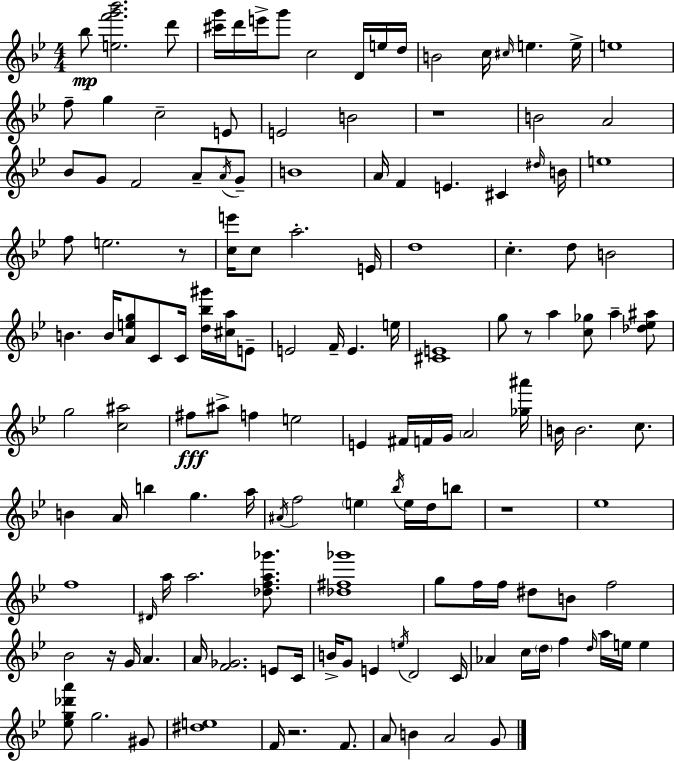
{
  \clef treble
  \numericTimeSignature
  \time 4/4
  \key bes \major
  bes''8\mp <e'' f''' g''' bes'''>2. d'''8 | <cis''' g'''>16 d'''16 e'''16-> g'''8 c''2 d'16 e''16 d''16 | b'2 c''16 \grace { cis''16 } e''4. e''16-> | e''1 | \break f''8-- g''4 c''2-- e'8 | e'2 b'2 | r1 | b'2 a'2 | \break bes'8 g'8 f'2 a'8-- \acciaccatura { a'16 } g'8-- | b'1 | a'16 f'4 e'4. cis'4 \grace { dis''16 } b'16 | e''1 | \break f''8 e''2. r8 | <c'' e'''>16 c''8 a''2.-. e'16 | d''1 | c''4.-. d''8 b'2 | \break b'4. b'16 <a' e'' g''>8 c'8 c'16 <d'' bes'' gis'''>16 <cis'' a''>16 e'8-- | e'2 f'16-- e'4. e''16 | <cis' e'>1 | g''8 r8 a''4 <c'' ges''>8 a''4-- <des'' ees'' ais''>8 | \break g''2 <c'' ais''>2 | fis''8\fff ais''8-> f''4 e''2 | e'4 fis'16 f'16 g'16 \parenthesize a'2 <ges'' ais'''>16 | b'16 b'2. c''8. | \break b'4 a'16 b''4 g''4. a''16 | \acciaccatura { ais'16 } f''2 \parenthesize e''4 \acciaccatura { bes''16 } e''16 d''16 b''8 | r1 | ees''1 | \break f''1 | \grace { dis'16 } a''16 a''2. <des'' f'' a'' ges'''>8. | <des'' fis'' ges'''>1 | g''8 f''16 f''16 dis''8 b'8 f''2 | \break bes'2 r16 g'16 a'4. | a'16 <f' ges'>2. e'8 c'16 | b'16-> g'8 e'4 \acciaccatura { e''16 } d'2 c'16 | aes'4 c''16 \parenthesize d''16 f''4 \grace { d''16 } a''16 e''16 e''4 | \break <ees'' g'' des''' a'''>8 g''2. gis'8 | <dis'' e''>1 | f'16 r2. f'8. | a'8 b'4 a'2 g'8 | \break \bar "|."
}